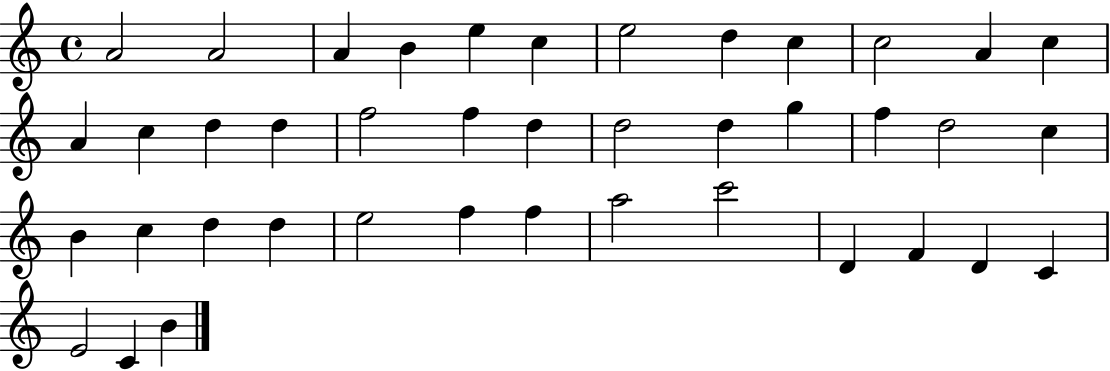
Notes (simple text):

A4/h A4/h A4/q B4/q E5/q C5/q E5/h D5/q C5/q C5/h A4/q C5/q A4/q C5/q D5/q D5/q F5/h F5/q D5/q D5/h D5/q G5/q F5/q D5/h C5/q B4/q C5/q D5/q D5/q E5/h F5/q F5/q A5/h C6/h D4/q F4/q D4/q C4/q E4/h C4/q B4/q